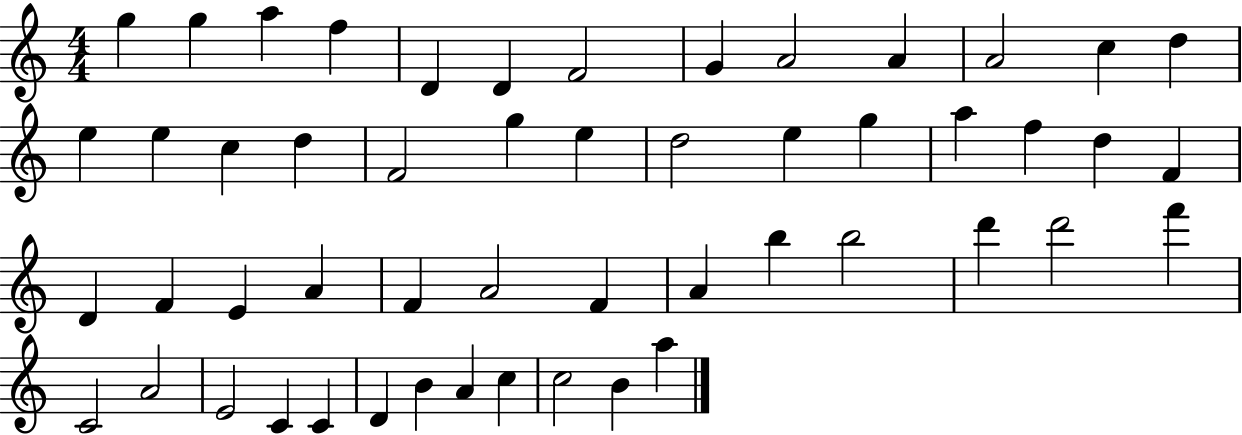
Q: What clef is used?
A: treble